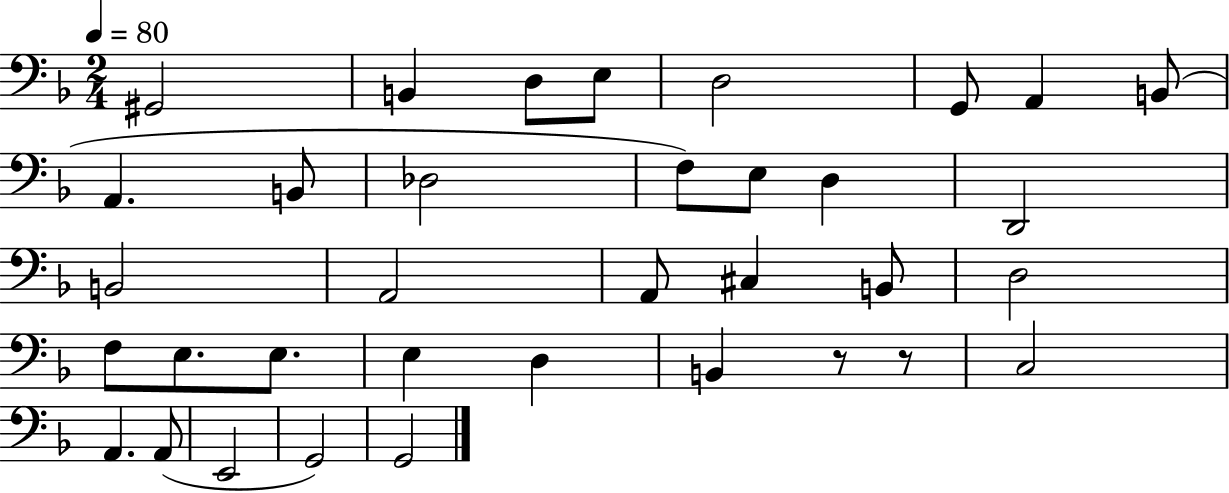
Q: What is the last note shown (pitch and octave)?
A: G2